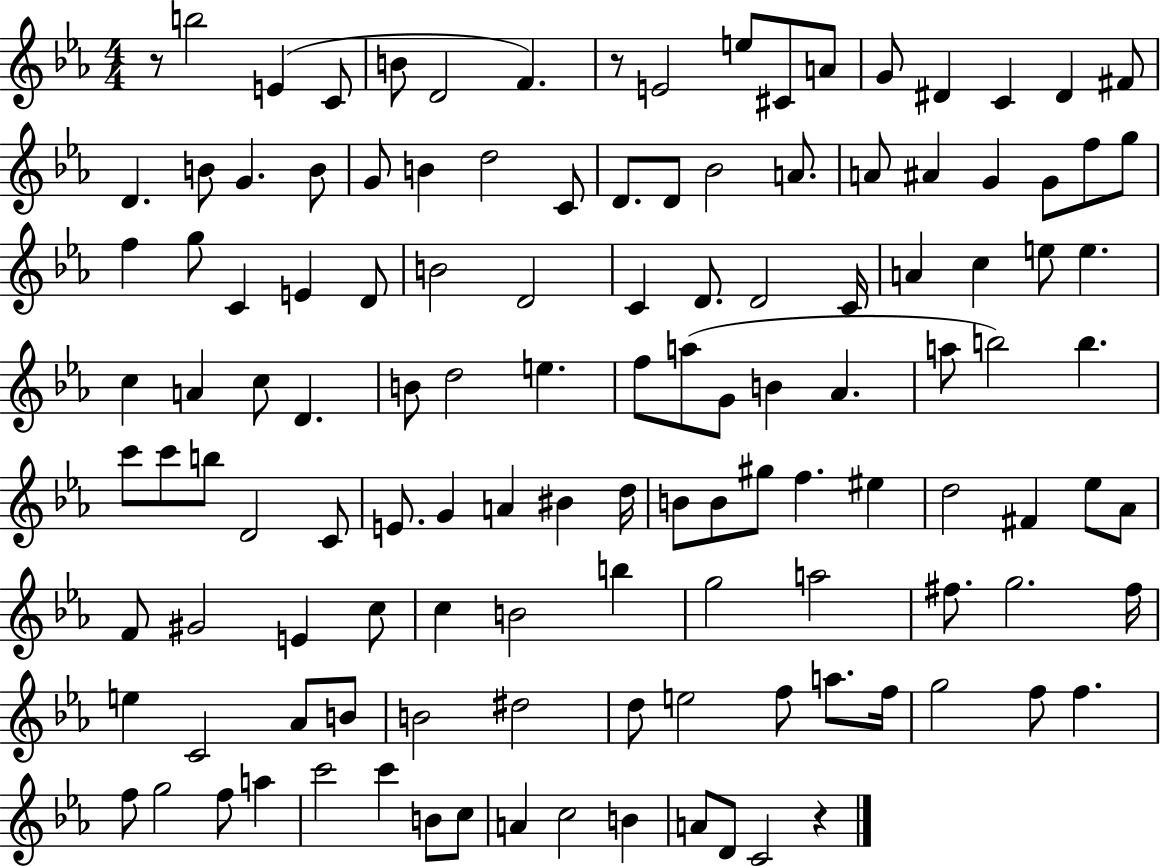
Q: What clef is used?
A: treble